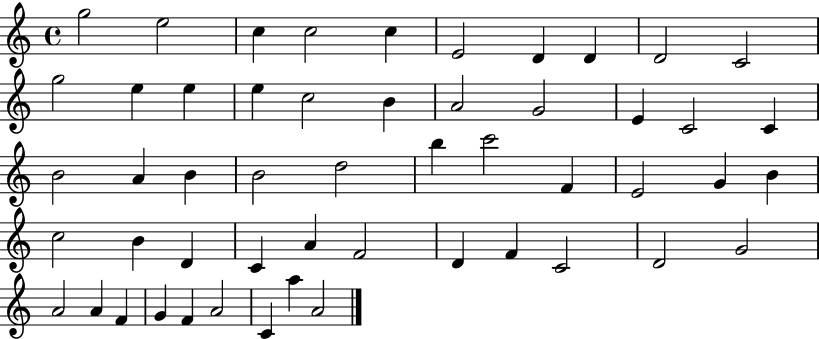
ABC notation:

X:1
T:
M:C
L:1/8
K:C
g4 e4 | c2 c4 c2 | E4 D2 D2 | D4 C4 |
g4 e2 e2 | e2 c4 B2 | A4 G4 | E2 C4 C2 |
B4 A2 B2 | B4 d4 | b2 c'4 F2 | E4 G2 B2 |
c4 B2 D2 | C2 A2 F4 | D2 F2 C4 | D4 G4 |
A4 A2 F2 | G2 F2 A4 | C2 a2 A4 |]